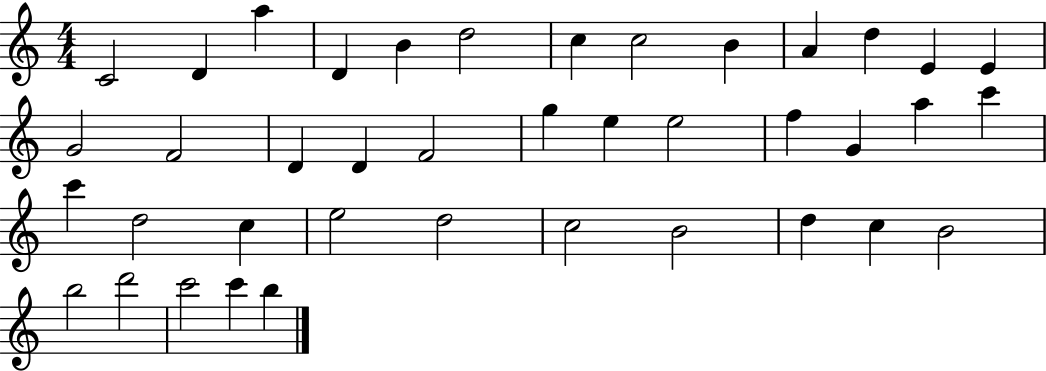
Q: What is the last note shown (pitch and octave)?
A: B5